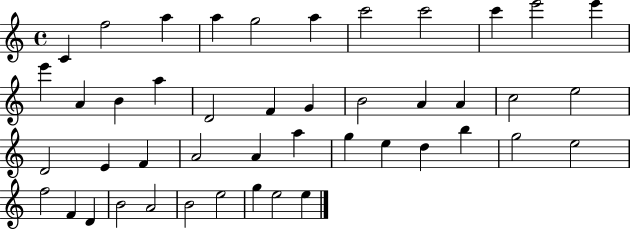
X:1
T:
M:C
L:1/8
K:C
C2 f4 a2 | a2 g4 a2 | c'4 c'4 | c'2 e'4 e'2 |
e'2 A2 B2 a2 | D4 F2 G2 | B4 A2 A2 | c4 e4 |
D4 E2 F2 | A4 A2 a2 | g2 e2 d2 b2 | g4 e4 |
f4 F2 D2 | B4 A4 | B4 e4 | g2 e4 e2 |]